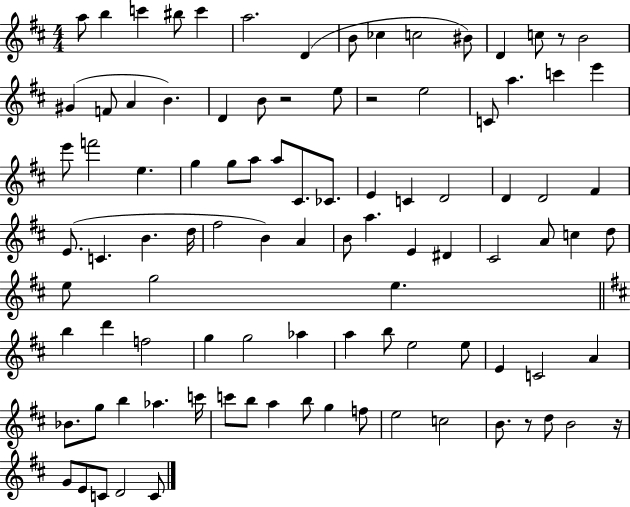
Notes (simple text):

A5/e B5/q C6/q B#5/e C6/q A5/h. D4/q B4/e Cb5/q C5/h B#4/e D4/q C5/e R/e B4/h G#4/q F4/e A4/q B4/q. D4/q B4/e R/h E5/e R/h E5/h C4/e A5/q. C6/q E6/q E6/e F6/h E5/q. G5/q G5/e A5/e A5/e C#4/e. Cb4/e. E4/q C4/q D4/h D4/q D4/h F#4/q E4/e. C4/q. B4/q. D5/s F#5/h B4/q A4/q B4/e A5/q. E4/q D#4/q C#4/h A4/e C5/q D5/e E5/e G5/h E5/q. B5/q D6/q F5/h G5/q G5/h Ab5/q A5/q B5/e E5/h E5/e E4/q C4/h A4/q Bb4/e. G5/e B5/q Ab5/q. C6/s C6/e B5/e A5/q B5/e G5/q F5/e E5/h C5/h B4/e. R/e D5/e B4/h R/s G4/e E4/e C4/e D4/h C4/e